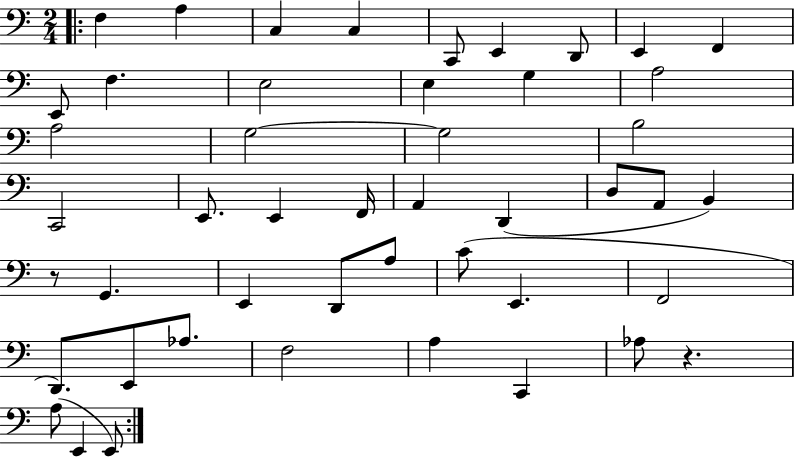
X:1
T:
M:2/4
L:1/8
K:C clef=bass
|: F,2 A,2 | C,2 C,2 | C,, E,,2 D,, | E,,2 F,,2 |
E,, F,3 | E,4 | E,2 G,2 | A,4 |
A,4 | G,4- | G,4 | B,4 |
C,,4 | E,,3/2 E,,2 F,,/2 | A,,2 (D,,2 | D, A,, B,,2) |
z G,,3 | E,,2 D,, A, | (C E,,3 | F,,4 |
D,,3/2) E,, _A,3/2 | F,4 | A,2 C,,2 | _A, z3 |
(A, E,,2 E,,) :|